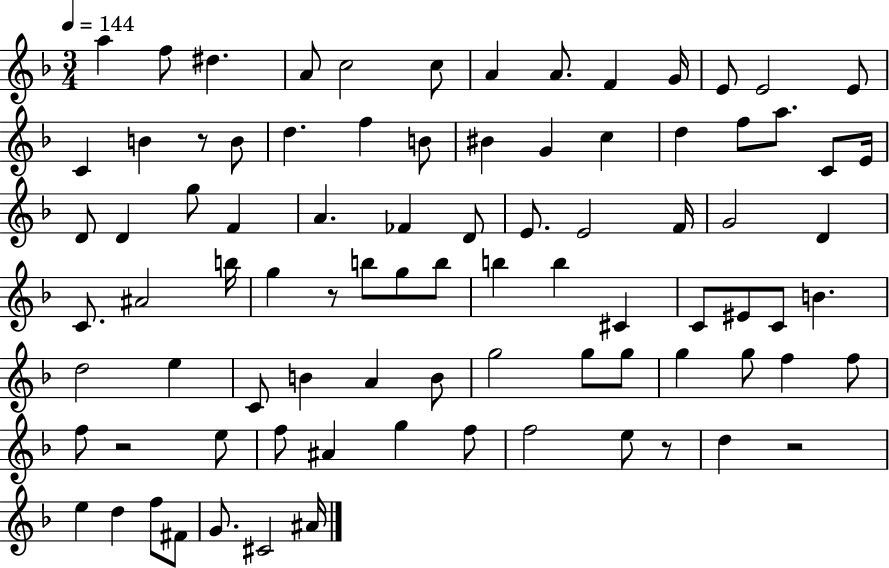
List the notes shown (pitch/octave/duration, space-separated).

A5/q F5/e D#5/q. A4/e C5/h C5/e A4/q A4/e. F4/q G4/s E4/e E4/h E4/e C4/q B4/q R/e B4/e D5/q. F5/q B4/e B#4/q G4/q C5/q D5/q F5/e A5/e. C4/e E4/s D4/e D4/q G5/e F4/q A4/q. Fb4/q D4/e E4/e. E4/h F4/s G4/h D4/q C4/e. A#4/h B5/s G5/q R/e B5/e G5/e B5/e B5/q B5/q C#4/q C4/e E#4/e C4/e B4/q. D5/h E5/q C4/e B4/q A4/q B4/e G5/h G5/e G5/e G5/q G5/e F5/q F5/e F5/e R/h E5/e F5/e A#4/q G5/q F5/e F5/h E5/e R/e D5/q R/h E5/q D5/q F5/e F#4/e G4/e. C#4/h A#4/s